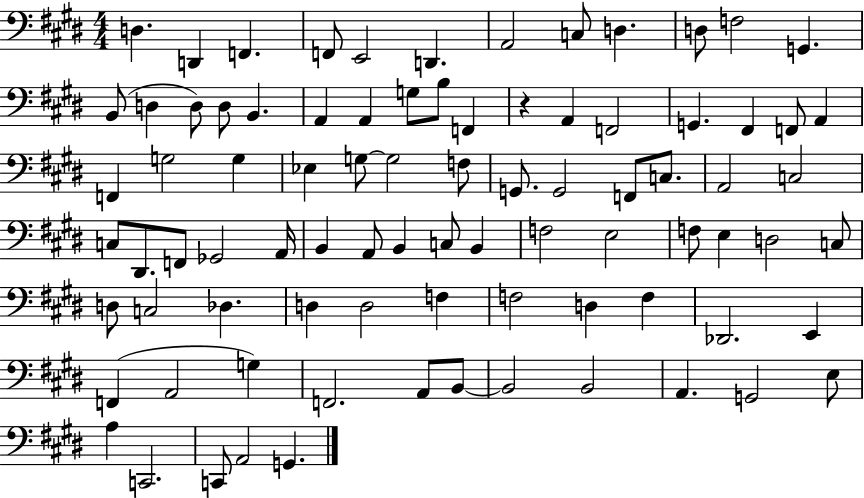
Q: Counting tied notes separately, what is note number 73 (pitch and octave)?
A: A2